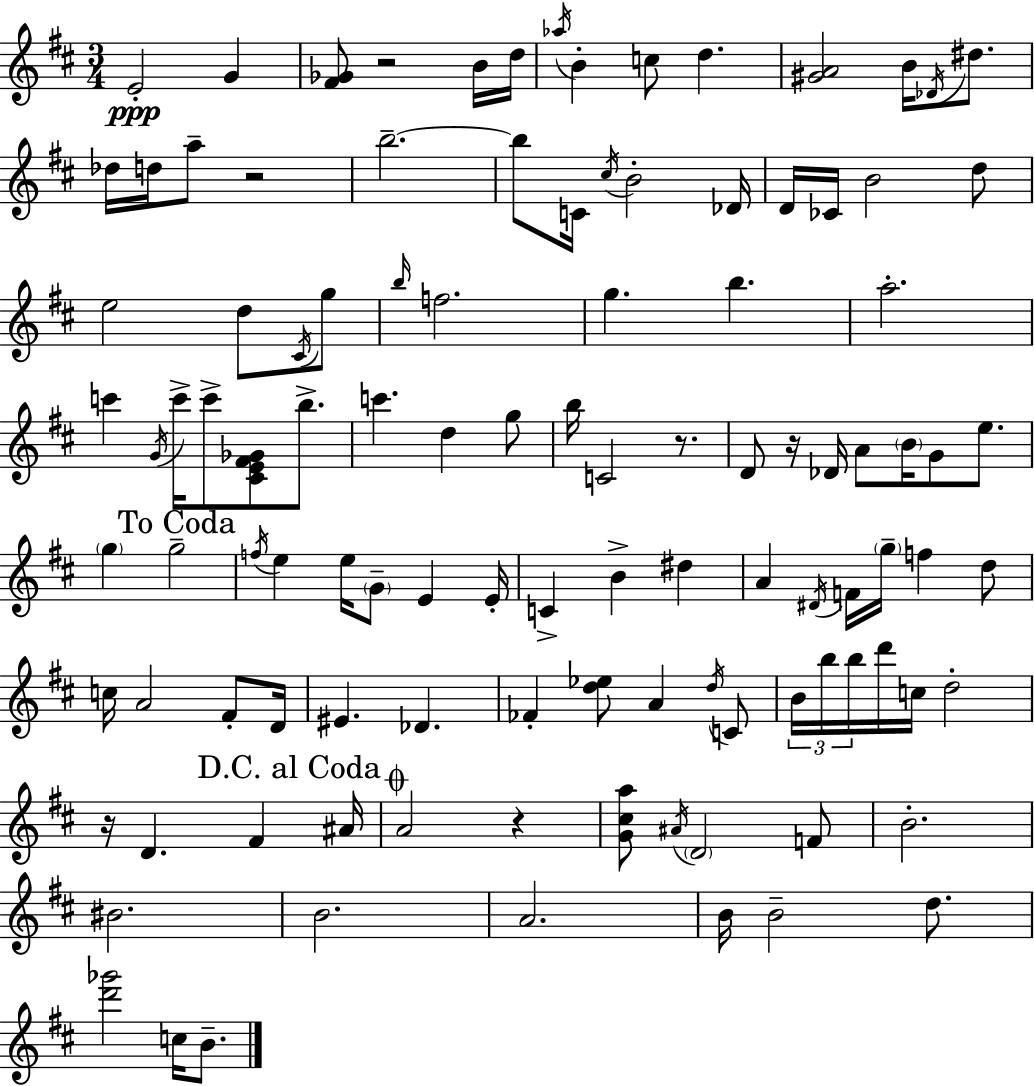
E4/h G4/q [F#4,Gb4]/e R/h B4/s D5/s {Ab5/s} B4/q C5/e D5/q. [G#4,A4]/h B4/s {Db4/s} D#5/e. Db5/s D5/s A5/e R/h B5/h. B5/e C4/s {C#5/s} B4/h Db4/s D4/s Cb4/s B4/h D5/e E5/h D5/e {C#4/s} G5/e {B5/s} F5/h. G5/q. B5/q. A5/h. C6/q {G4/s} C6/s C6/e [C#4,E4,F#4,Gb4]/e B5/e. C6/q. D5/q G5/e B5/s C4/h R/e. D4/e R/s Db4/s A4/e B4/s G4/e E5/e. G5/q G5/h {F5/s} E5/q E5/s G4/e E4/q E4/s C4/q B4/q D#5/q A4/q {D#4/s} F4/s G5/s F5/q D5/e C5/s A4/h F#4/e D4/s E#4/q. Db4/q. Fb4/q [D5,Eb5]/e A4/q {D5/s} C4/e 3(B4/s B5/s B5/s) D6/s C5/s D5/h R/s D4/q. F#4/q A#4/s A4/h R/q [G4,C#5,A5]/e {A#4/s} D4/h F4/e B4/h. B#4/h. B4/h. A4/h. B4/s B4/h D5/e. [D6,Gb6]/h C5/s B4/e.